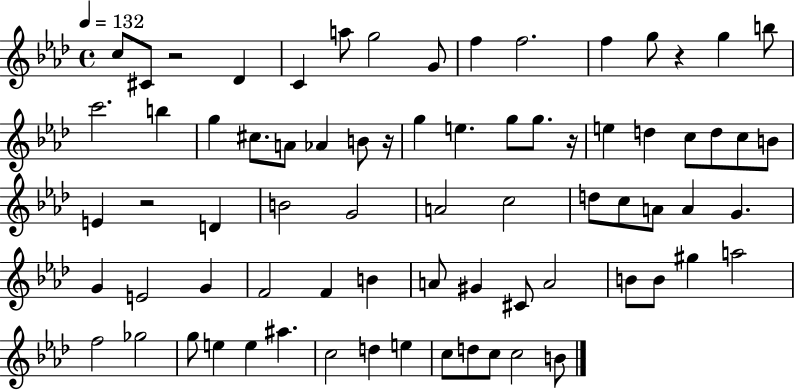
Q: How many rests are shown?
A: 5